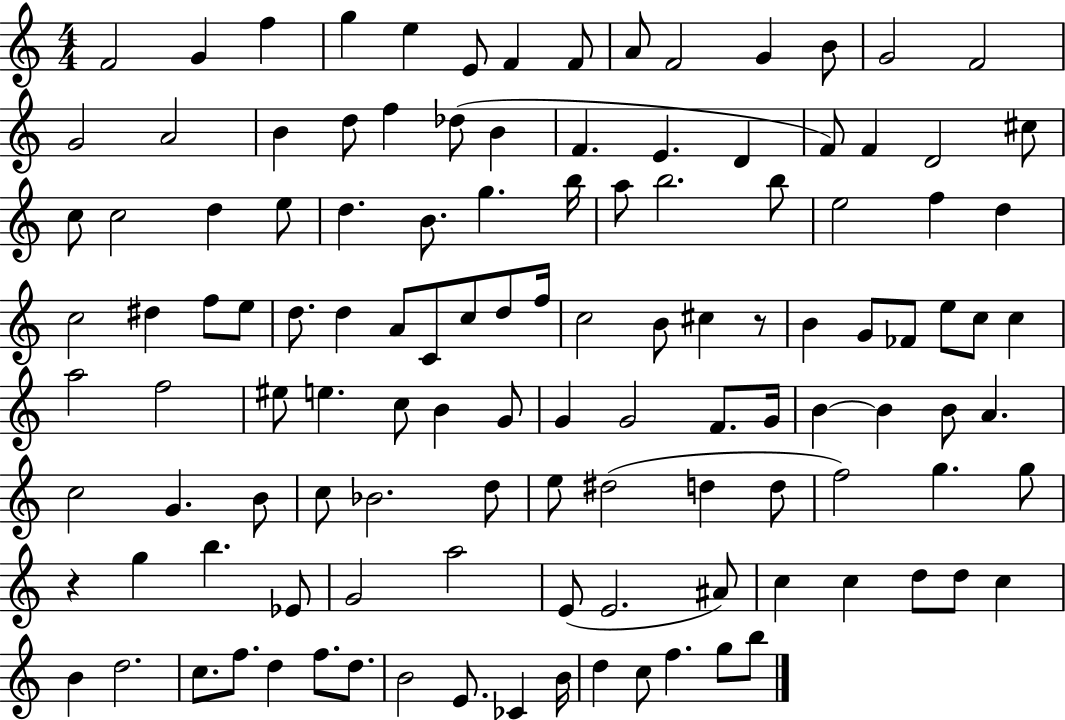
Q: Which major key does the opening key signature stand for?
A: C major